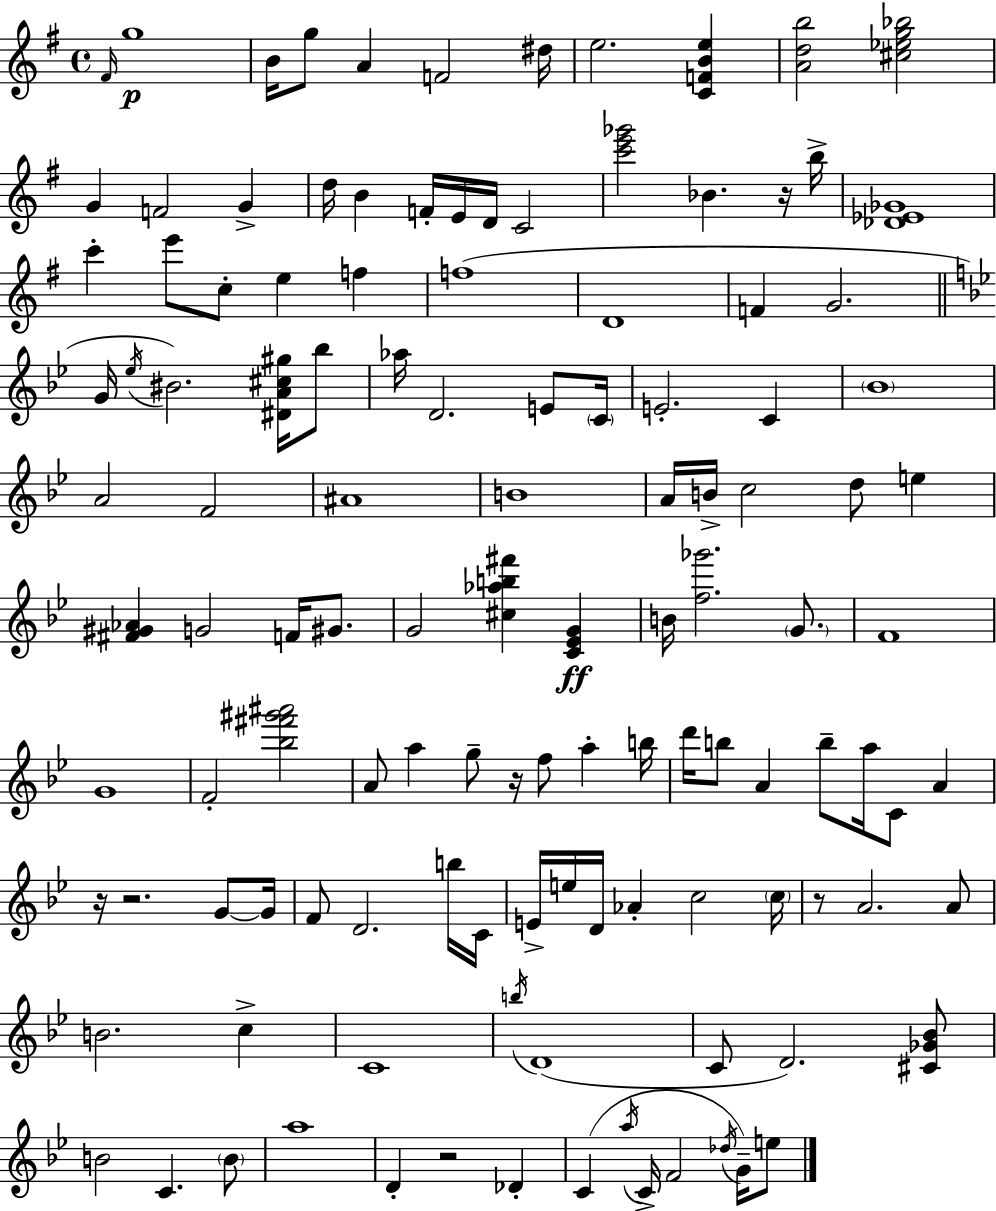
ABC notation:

X:1
T:
M:C
L:1/8
K:Em
{F/2} !p!g8 | B/2 g A2 =F4 ^d/2 | e6 [C=FBe]2 | [Adb]4 [^c_eg_b]4 |
G2 =F4 !accent!G2 | d/2 B2 .=F/2 E/2 D/2 C4 | [c'e'_g']4 _B3 z/2 !accent!=b/2 | [_D_E_G]8 |
.c'2 e' .c e2 =f2 | (=f8 | D8 | =F2 G6 ||
K:Gm
G/2 {/e/2} ^B6) [^DA^c^g]/2 _b | _a/2 D6 =E C/2 | .=E6 C2 | B8 |
A4 F4 | ^A8 | =B8 | A/2 !accent!=B/2 c4 d =e2 |
[^F^G_A]2 =G4 =F/2 ^G3/2 | G4 [^c_a=b^f']2 !ff![=CEG]2 | =B/2 [f_g']6 =G3/2 | F8 |
G8 | .F4 [b^f'^g'^a']4 | A a2 !tenuto!g z/2 f .a2 =b/2 | d'/2 =b A2 !tenuto!=b a/2 C A2 |
z/2 z6 G- G/2 | F D6 =b/2 C/2 | !accent!=E/2 =e/2 D/2 ._A2 c4 c/2 | z A6 A |
=B6 !accent!c2 | C8 | {/=b/2} (D8 | C D6) [^C_GB] |
=B4 C3 =B | a8 | .D2 z4 ._D2 | (C2 {/a/2} !accent!C/2 F4 {/_d/2} !tenuto!G/2) =e |]